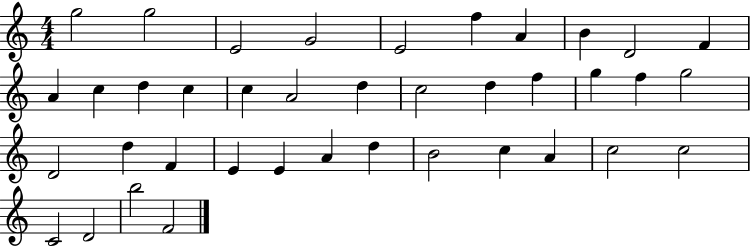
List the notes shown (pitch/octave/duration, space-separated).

G5/h G5/h E4/h G4/h E4/h F5/q A4/q B4/q D4/h F4/q A4/q C5/q D5/q C5/q C5/q A4/h D5/q C5/h D5/q F5/q G5/q F5/q G5/h D4/h D5/q F4/q E4/q E4/q A4/q D5/q B4/h C5/q A4/q C5/h C5/h C4/h D4/h B5/h F4/h